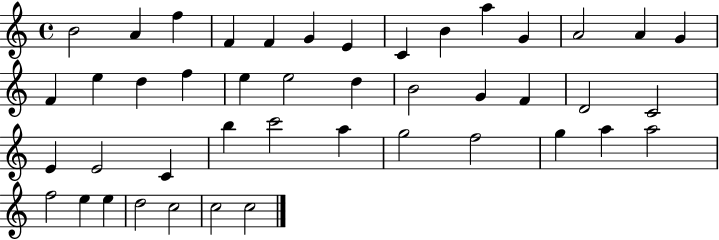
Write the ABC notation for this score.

X:1
T:
M:C
L:1/8
K:C
B4 A2 f2 | F2 F2 G2 E2 | C2 B2 a2 G2 | A4 A2 G2 |
F2 e2 d2 f2 | e2 e4 d2 | B4 G2 F2 | D4 C4 |
E2 E4 C2 | b2 c'4 a2 | g4 f4 | g2 a2 a4 |
f4 e2 e2 | d4 c4 | c4 c4 |]